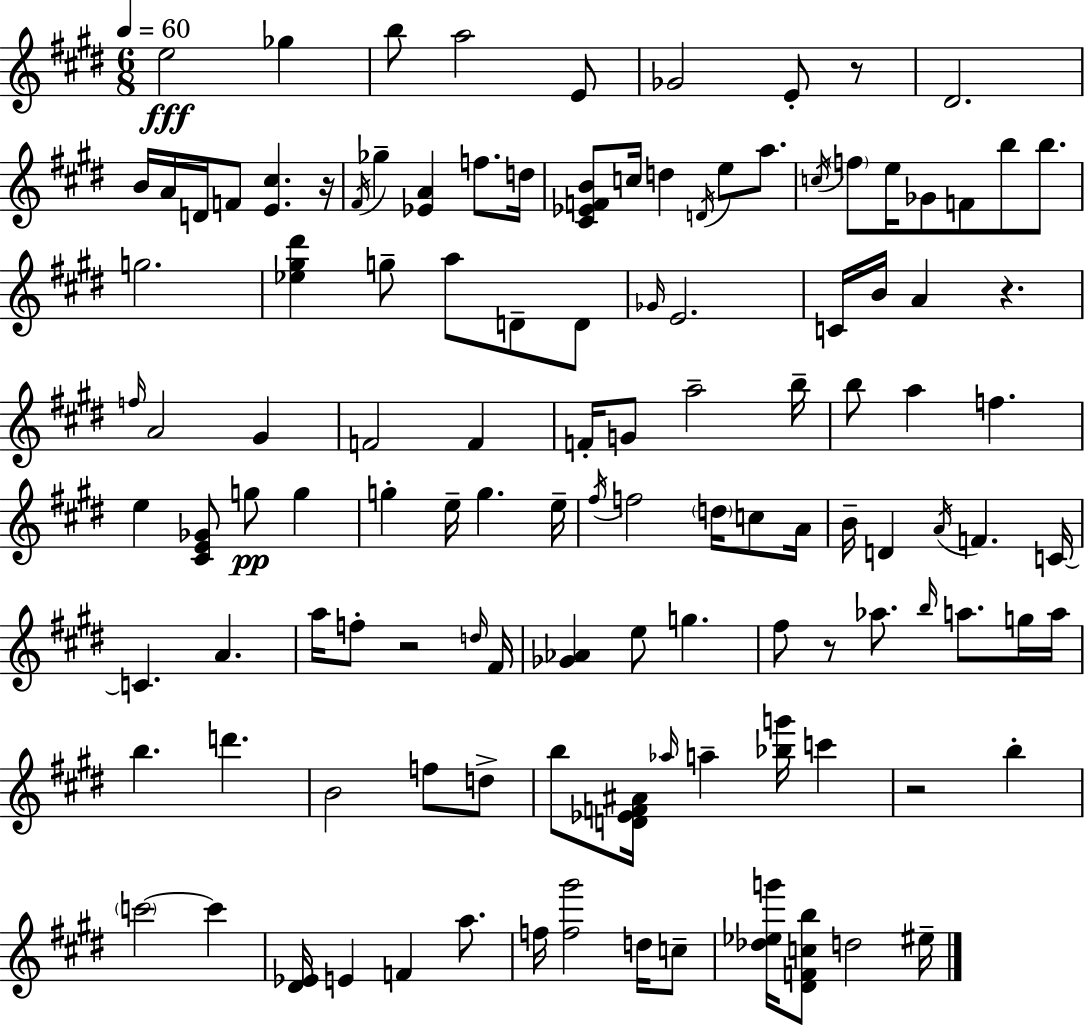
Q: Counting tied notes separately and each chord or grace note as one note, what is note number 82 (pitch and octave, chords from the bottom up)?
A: F#5